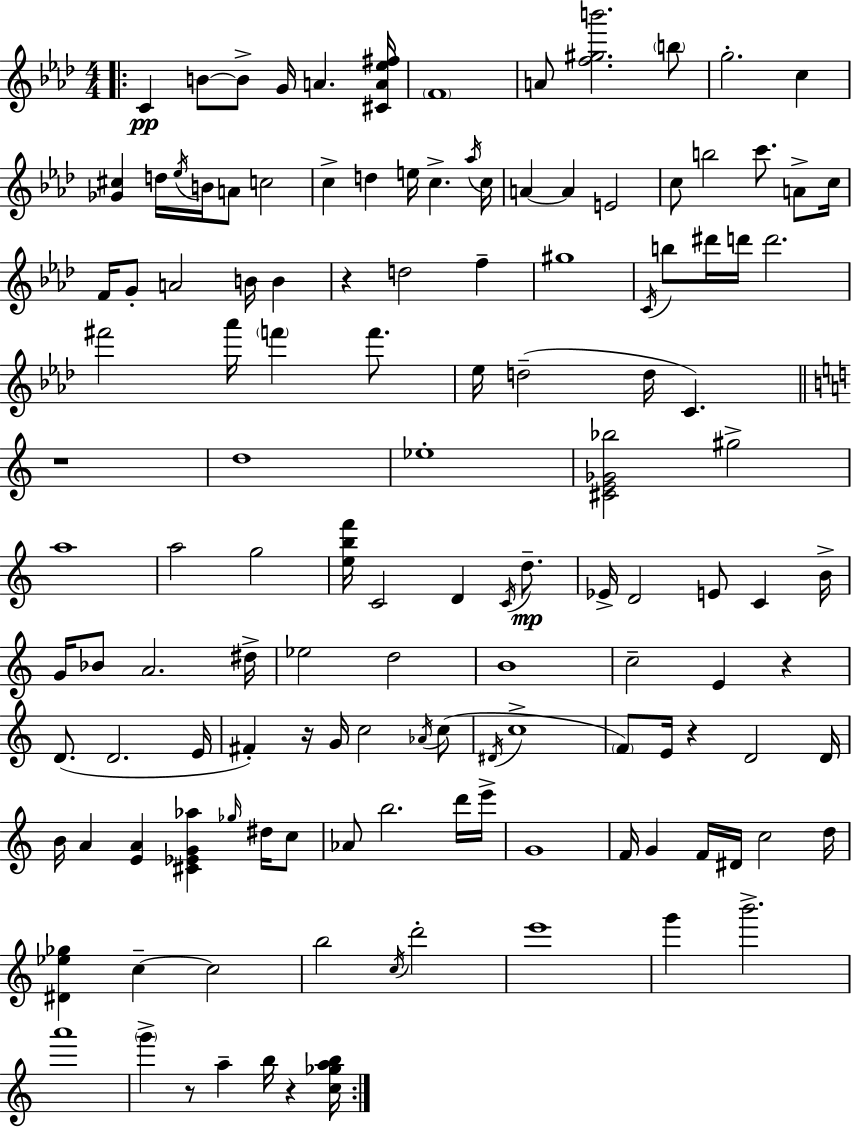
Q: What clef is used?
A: treble